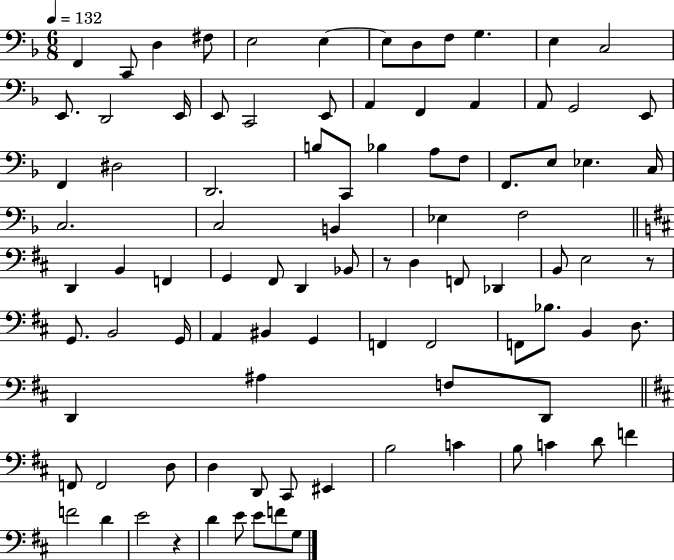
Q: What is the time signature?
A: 6/8